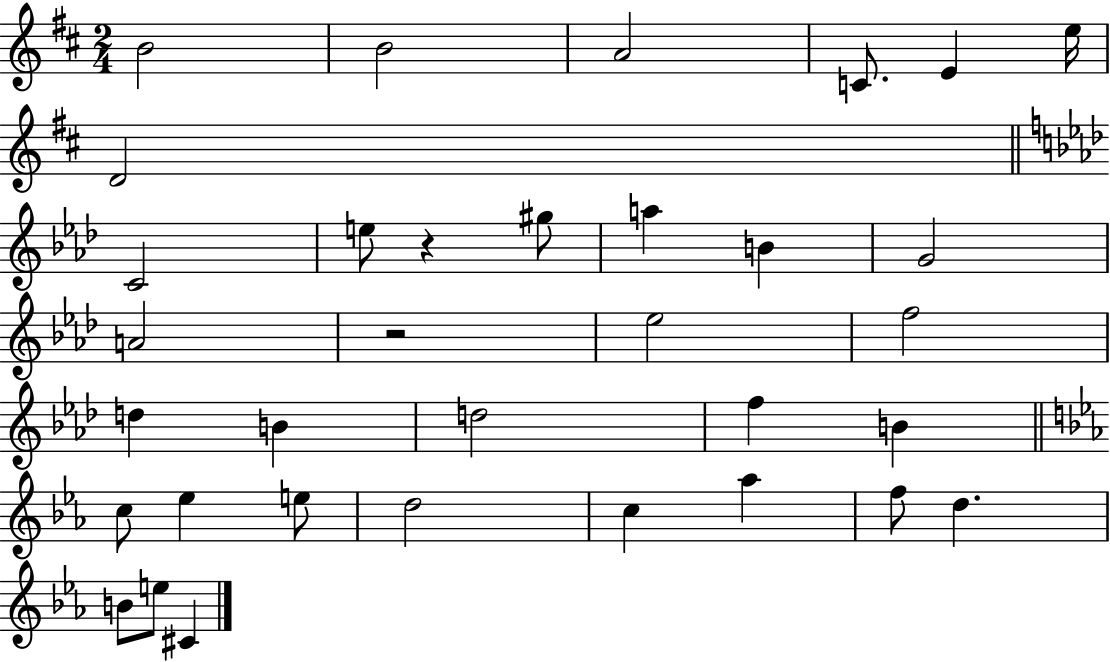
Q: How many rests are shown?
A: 2